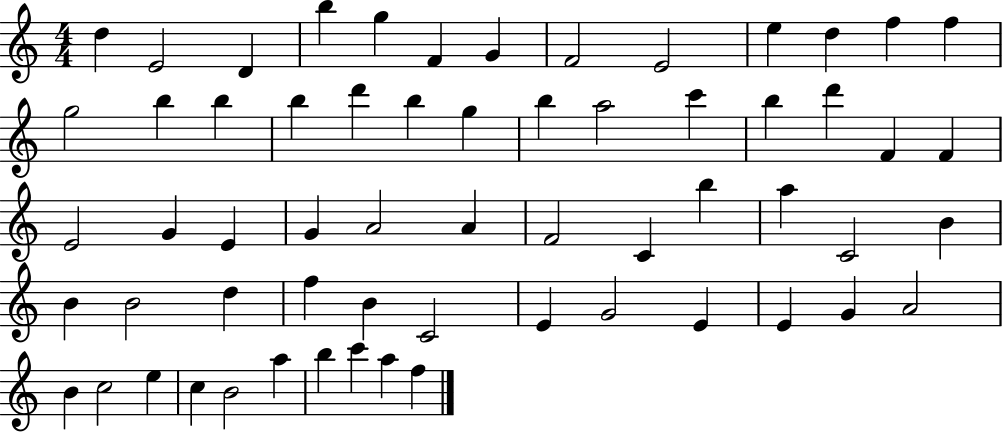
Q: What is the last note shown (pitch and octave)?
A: F5